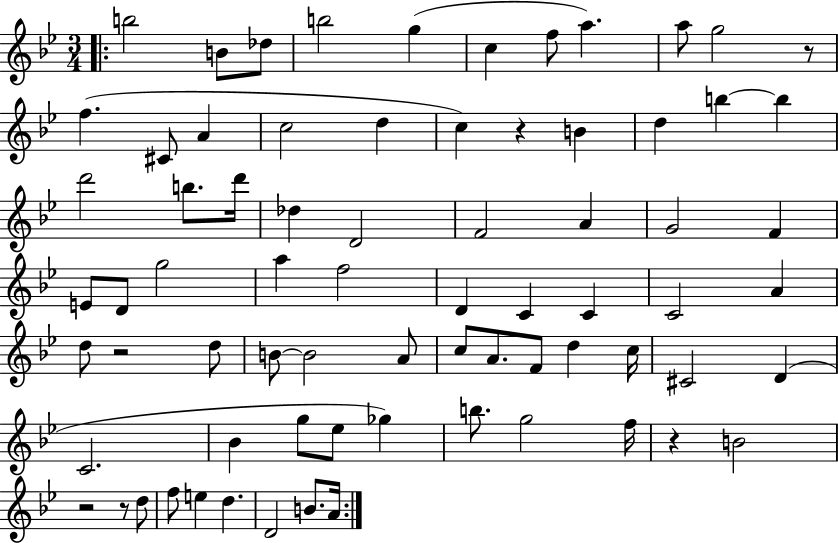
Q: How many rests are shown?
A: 6